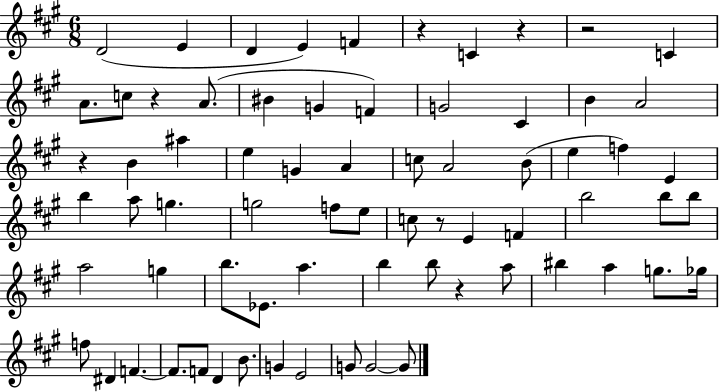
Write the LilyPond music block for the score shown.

{
  \clef treble
  \numericTimeSignature
  \time 6/8
  \key a \major
  d'2( e'4 | d'4 e'4) f'4 | r4 c'4 r4 | r2 c'4 | \break a'8. c''8 r4 a'8.( | bis'4 g'4 f'4) | g'2 cis'4 | b'4 a'2 | \break r4 b'4 ais''4 | e''4 g'4 a'4 | c''8 a'2 b'8( | e''4 f''4) e'4 | \break b''4 a''8 g''4. | g''2 f''8 e''8 | c''8 r8 e'4 f'4 | b''2 b''8 b''8 | \break a''2 g''4 | b''8. ees'8. a''4. | b''4 b''8 r4 a''8 | bis''4 a''4 g''8. ges''16 | \break f''8 dis'4 f'4.~ | f'8. f'8 d'4 b'8. | g'4 e'2 | g'8 g'2~ g'8 | \break \bar "|."
}